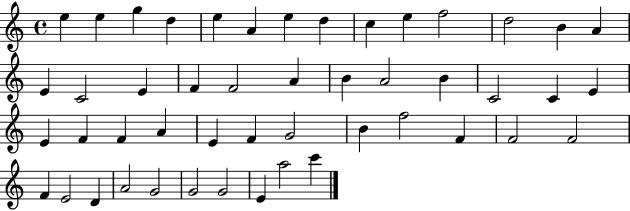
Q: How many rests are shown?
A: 0